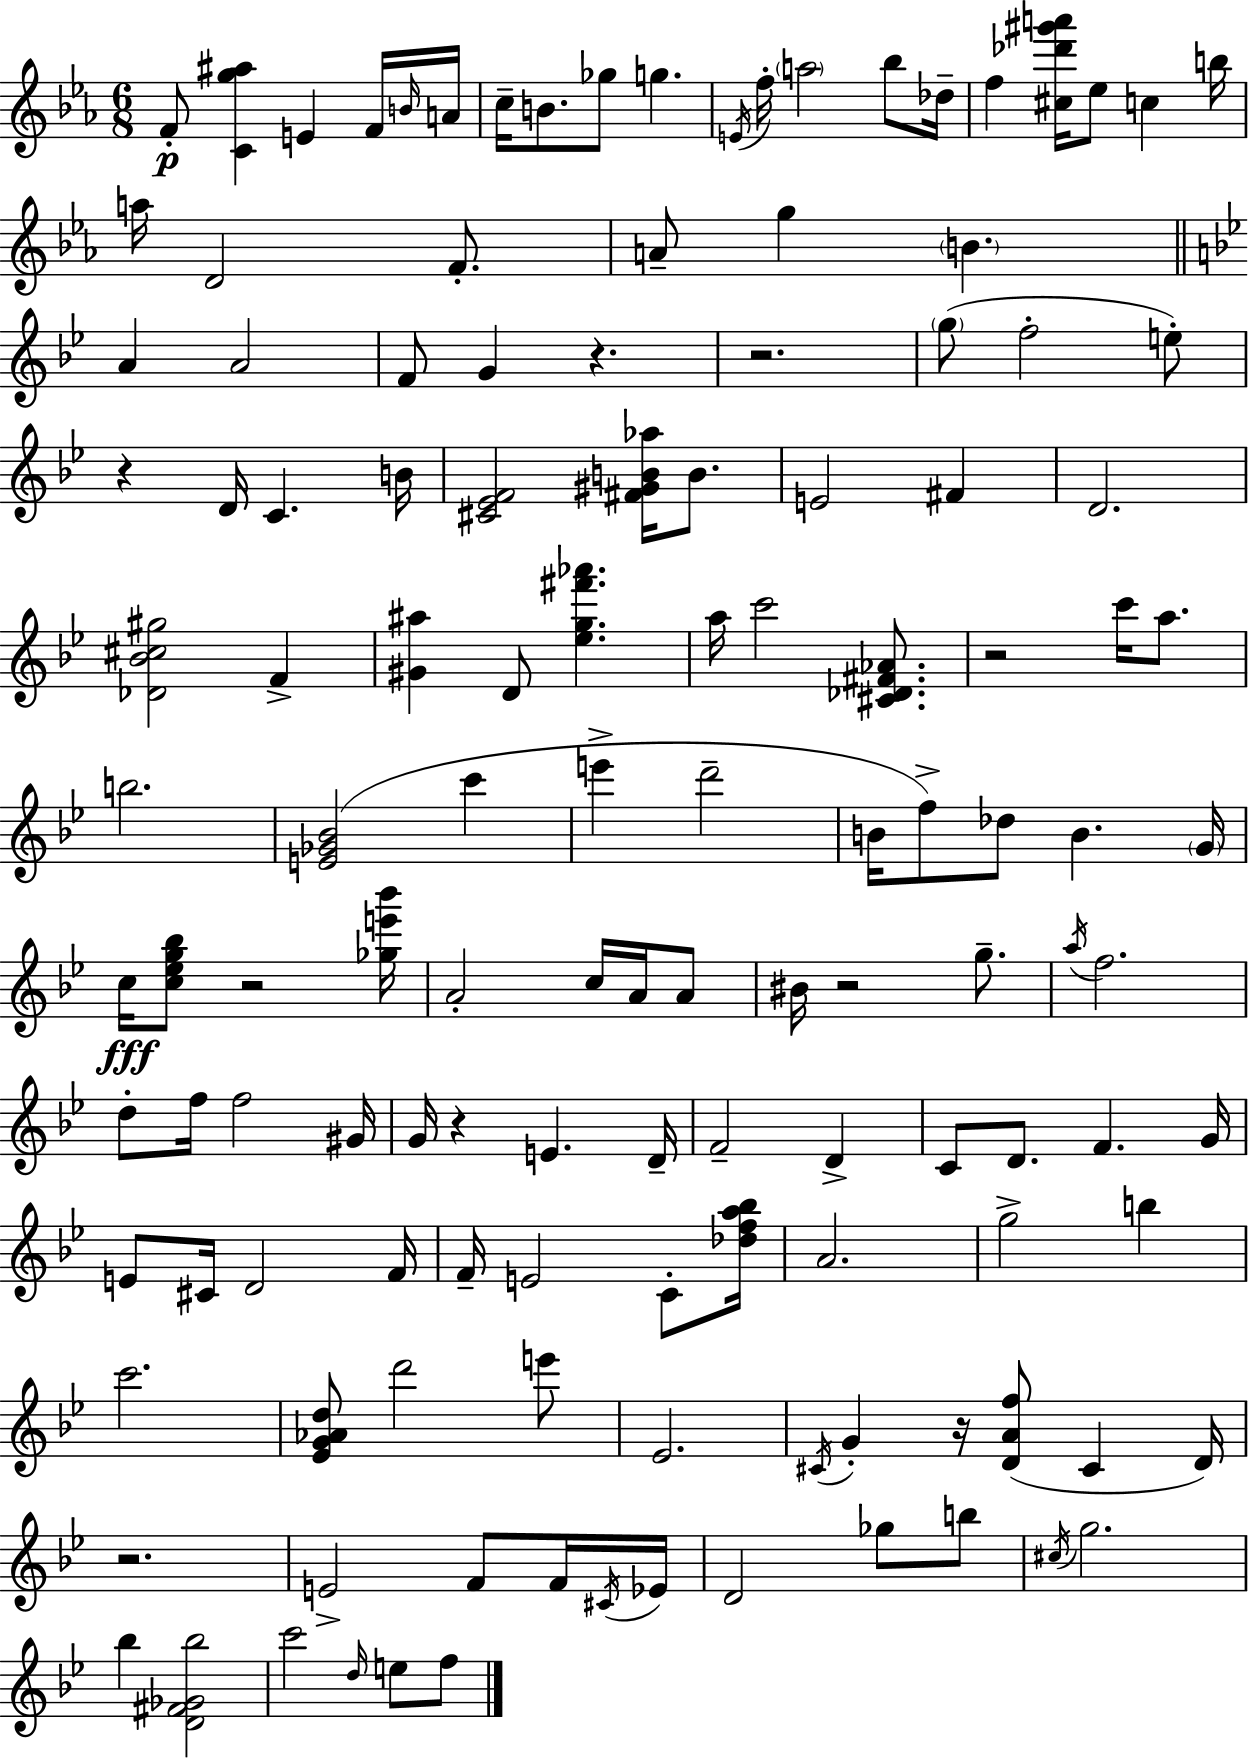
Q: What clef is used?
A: treble